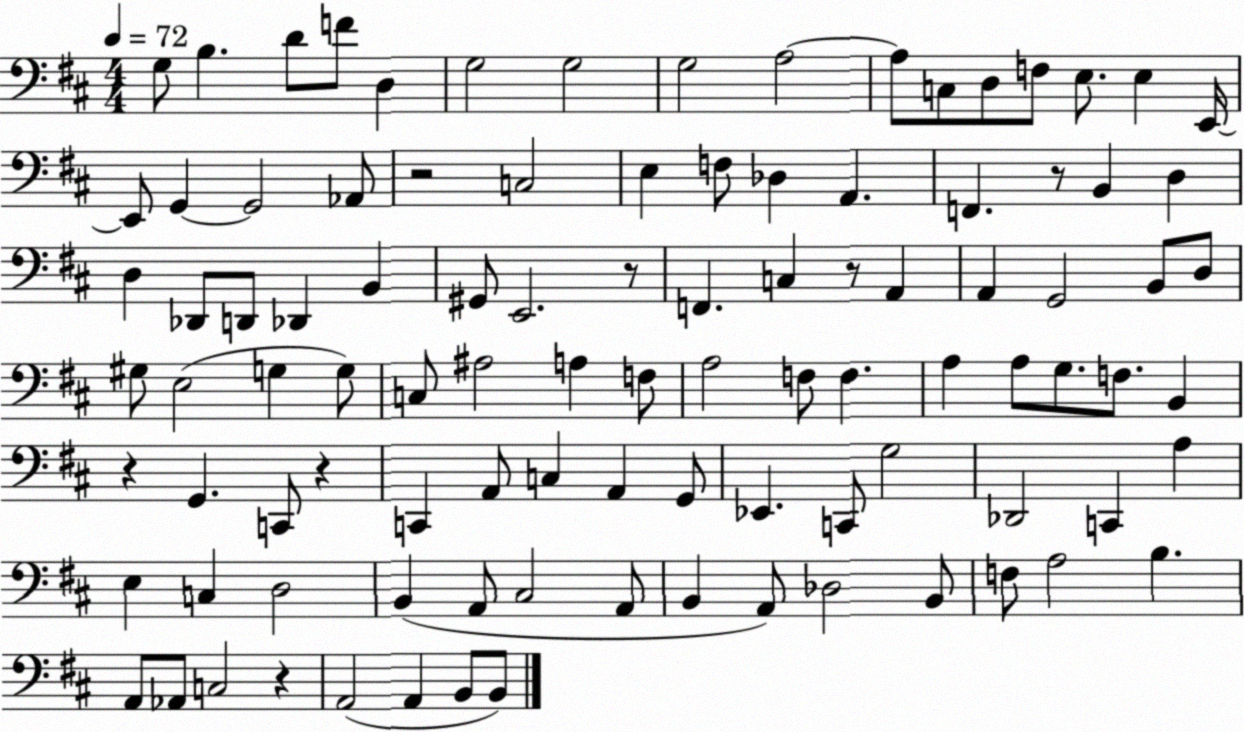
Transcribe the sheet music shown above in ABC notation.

X:1
T:
M:4/4
L:1/8
Q:1/4=72
K:D clef=bass
G, B,3 D =F D,2 | G,4 G,4 | G,4 A,4- | A, =C, D, =F, E,3/2 E,2 E,,/2- |
E,, G,,2- G,,4 _A,, | z4 =C,4 | E,2 =F, _D,2 A,,3 | =F,,3 z B,,2 D,2 |
D,2 _D,, =D,, _D,,2 B,,2 | ^G,, E,,6 z | =F,,3 =C,2 z A,,2 | A,,2 G,,4 B,, D, |
^G, (E,4 =G,2 =G,) | =C, ^A,4 =A,2 =F, | A,4 =F, =F,3 | A,2 A, G,3/2 =F,3/2 B,,2 |
z2 G,,3 =C,, z2 | =C,,2 A,, =C,2 A,,2 G,, | _E,,3 =C,, G,4 | _D,,4 =C,,2 A,2 |
E,2 =C,2 D,4 | (B,,2 A,, C,4 A,, | B,,2 A,,) _D,4 B,, | =F, A,4 B,3 |
A,, _A,, =C,4 z2 | (A,,4 A,,2 B,, B,,) |]